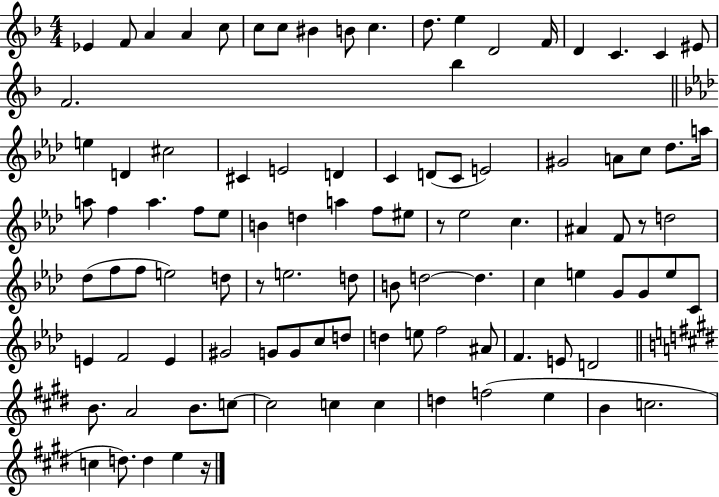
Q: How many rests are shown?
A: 4